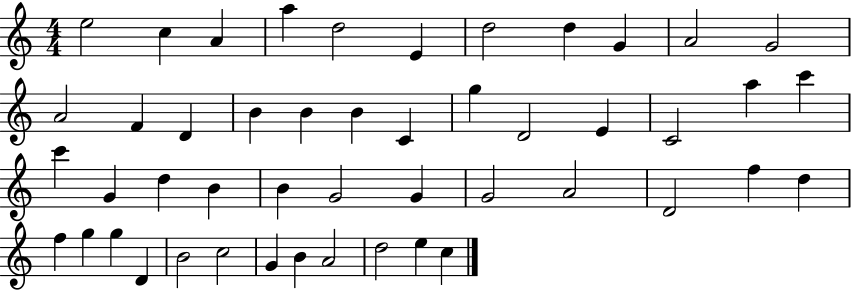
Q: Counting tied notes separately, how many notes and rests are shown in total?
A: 48